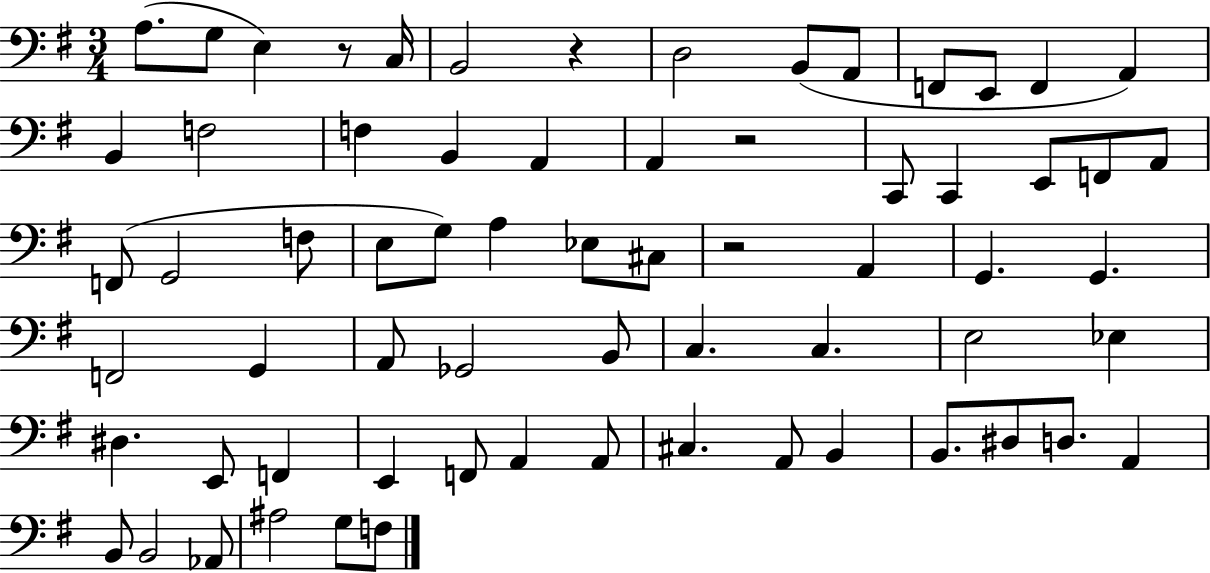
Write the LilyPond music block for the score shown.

{
  \clef bass
  \numericTimeSignature
  \time 3/4
  \key g \major
  a8.( g8 e4) r8 c16 | b,2 r4 | d2 b,8( a,8 | f,8 e,8 f,4 a,4) | \break b,4 f2 | f4 b,4 a,4 | a,4 r2 | c,8 c,4 e,8 f,8 a,8 | \break f,8( g,2 f8 | e8 g8) a4 ees8 cis8 | r2 a,4 | g,4. g,4. | \break f,2 g,4 | a,8 ges,2 b,8 | c4. c4. | e2 ees4 | \break dis4. e,8 f,4 | e,4 f,8 a,4 a,8 | cis4. a,8 b,4 | b,8. dis8 d8. a,4 | \break b,8 b,2 aes,8 | ais2 g8 f8 | \bar "|."
}